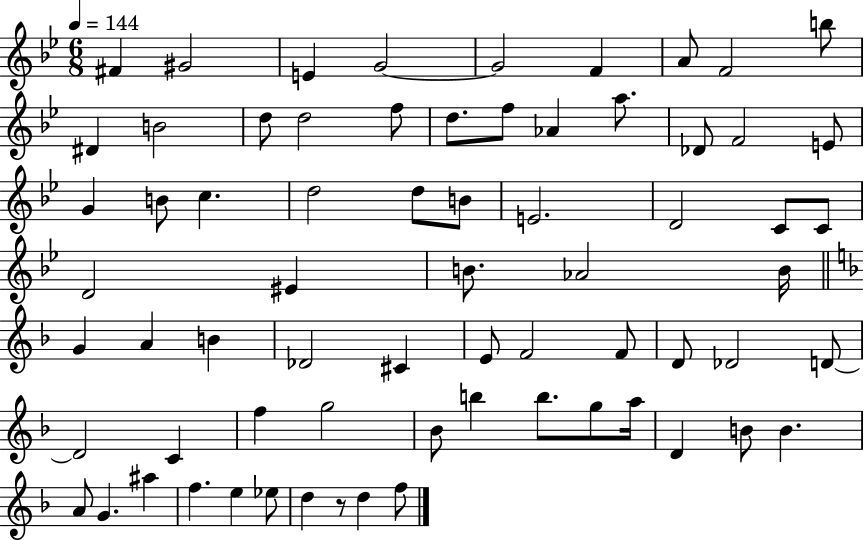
{
  \clef treble
  \numericTimeSignature
  \time 6/8
  \key bes \major
  \tempo 4 = 144
  fis'4 gis'2 | e'4 g'2~ | g'2 f'4 | a'8 f'2 b''8 | \break dis'4 b'2 | d''8 d''2 f''8 | d''8. f''8 aes'4 a''8. | des'8 f'2 e'8 | \break g'4 b'8 c''4. | d''2 d''8 b'8 | e'2. | d'2 c'8 c'8 | \break d'2 eis'4 | b'8. aes'2 b'16 | \bar "||" \break \key f \major g'4 a'4 b'4 | des'2 cis'4 | e'8 f'2 f'8 | d'8 des'2 d'8~ | \break d'2 c'4 | f''4 g''2 | bes'8 b''4 b''8. g''8 a''16 | d'4 b'8 b'4. | \break a'8 g'4. ais''4 | f''4. e''4 ees''8 | d''4 r8 d''4 f''8 | \bar "|."
}